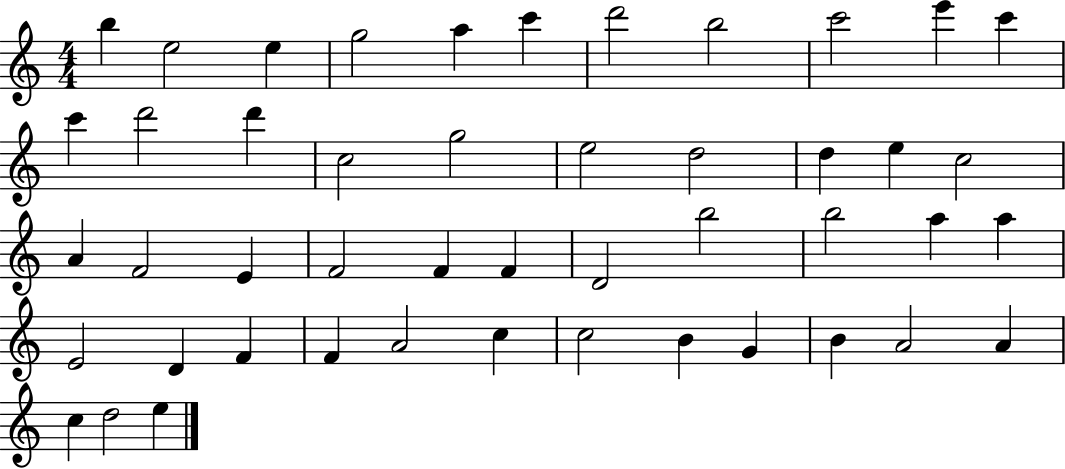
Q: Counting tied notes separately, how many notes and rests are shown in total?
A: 47